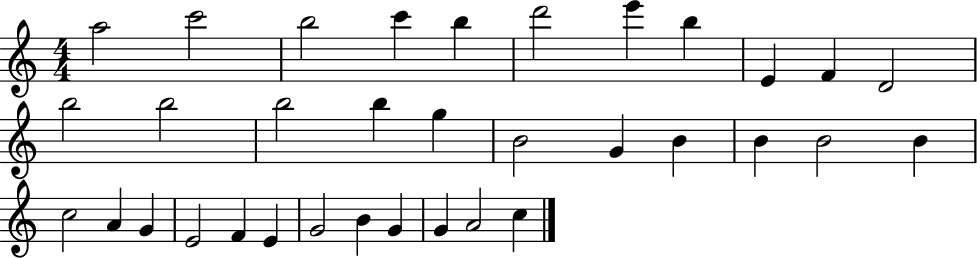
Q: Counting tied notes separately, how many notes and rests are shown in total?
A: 34